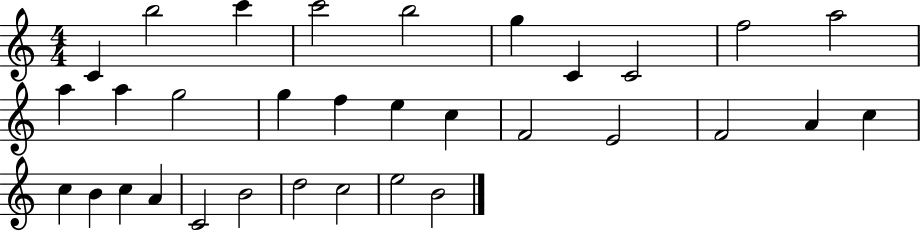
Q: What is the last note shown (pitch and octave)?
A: B4